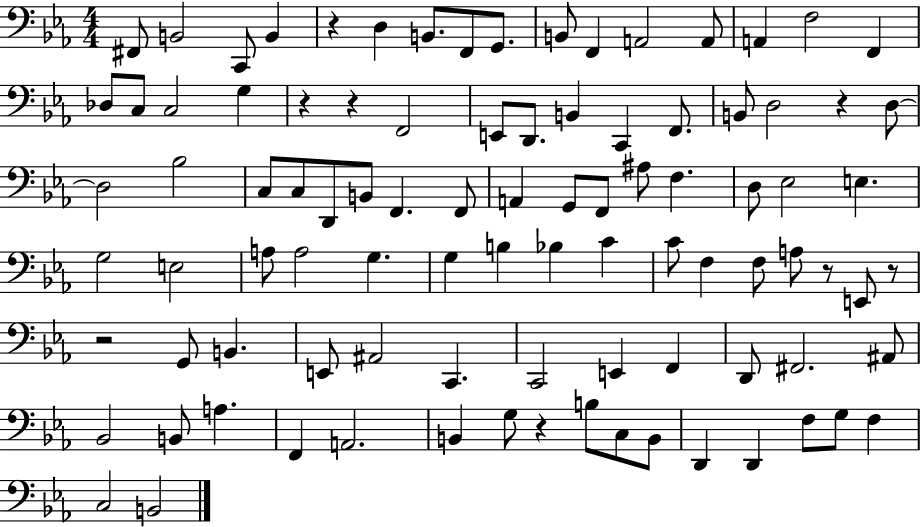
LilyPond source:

{
  \clef bass
  \numericTimeSignature
  \time 4/4
  \key ees \major
  fis,8 b,2 c,8 b,4 | r4 d4 b,8. f,8 g,8. | b,8 f,4 a,2 a,8 | a,4 f2 f,4 | \break des8 c8 c2 g4 | r4 r4 f,2 | e,8 d,8. b,4 c,4 f,8. | b,8 d2 r4 d8~ | \break d2 bes2 | c8 c8 d,8 b,8 f,4. f,8 | a,4 g,8 f,8 ais8 f4. | d8 ees2 e4. | \break g2 e2 | a8 a2 g4. | g4 b4 bes4 c'4 | c'8 f4 f8 a8 r8 e,8 r8 | \break r2 g,8 b,4. | e,8 ais,2 c,4. | c,2 e,4 f,4 | d,8 fis,2. ais,8 | \break bes,2 b,8 a4. | f,4 a,2. | b,4 g8 r4 b8 c8 b,8 | d,4 d,4 f8 g8 f4 | \break c2 b,2 | \bar "|."
}